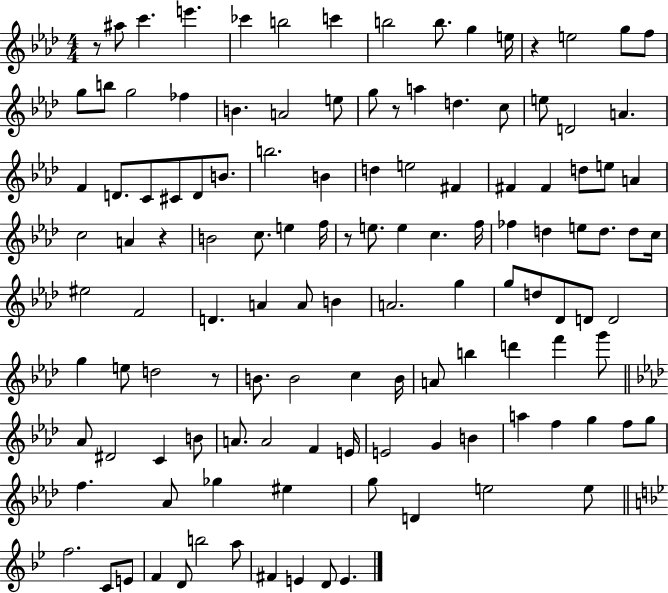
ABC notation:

X:1
T:
M:4/4
L:1/8
K:Ab
z ^a c'3 =e'3 | _c'2 =b4 =c'2 | =b4 =b3/2 g2 =e/2 | z2 =e4 g f |
g =b g4 _f2 | =B3 =A4 =e | g z =a2 =d3 c | =e =D4 =A3 |
F2 =D3/2 C ^C =D =B3/2 | =b6 =B2 | =d2 =e4 ^F2 | ^F2 ^F2 =d =e =A2 |
c4 =A2 z2 | =B4 c3/2 =e2 f/2 | z =e3/2 =e2 c3 f/2 | _f2 =d2 =e =d3/2 =d c/2 |
^e4 F4 | =D3 =A2 =A =B2 | =A6 g2 | g =d _D =D =D4 |
g2 =e =d4 z | =B3/2 =B4 c2 =B/2 | =A =b2 =d'2 f'2 g' ||
K:Ab
A ^D4 C2 =B | =A3/2 =A4 F2 =E/2 | =E4 G2 =B2 | =a2 f2 g2 f g |
f3 A _g2 ^e2 | g =D2 =e4 =e ||
K:Bb
f6 C =E | F2 D =b4 a | ^F2 =E2 D =E3 |]